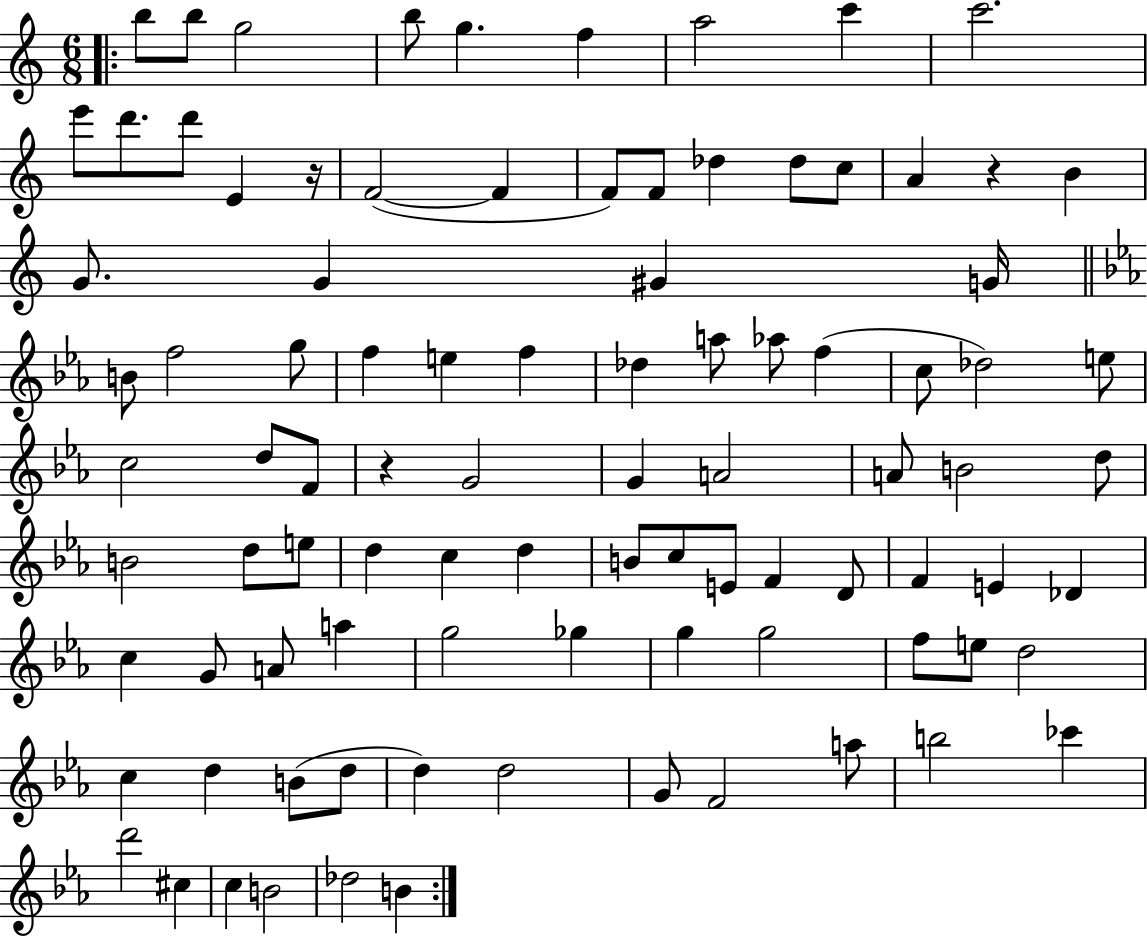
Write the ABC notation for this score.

X:1
T:
M:6/8
L:1/8
K:C
|: b b g4 | b g3 f2 | a4 c'2 | c'6 |
e' d'3/2 d' E2 z/2 | (F4- F2 | F) F _d2 _d c | A2 z2 B2 |
G3/2 G2 ^G2 =G/2 ||
K:Eb
=B f4 g | f2 =e2 f2 | _d2 =a _a (f2 | c _d4) =e |
c4 d F | z2 G4 | G2 =A4 | =A =B4 d |
=B4 d =e | d2 c2 d2 | =B c =E F2 D | F2 =E2 _D2 |
c2 G =A =a2 | g4 _g2 | g2 g4 | f =e d4 |
c2 d2 (=B d | d2) d4 | G F4 =a | =b4 _c'2 |
d'4 ^c2 | c2 =B4 | _d4 =B2 :|